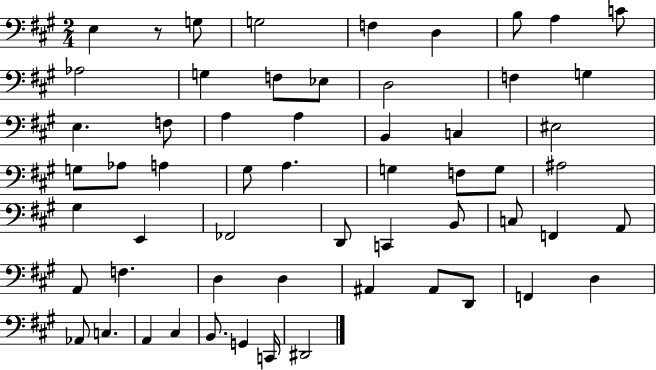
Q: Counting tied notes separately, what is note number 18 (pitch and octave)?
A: A3